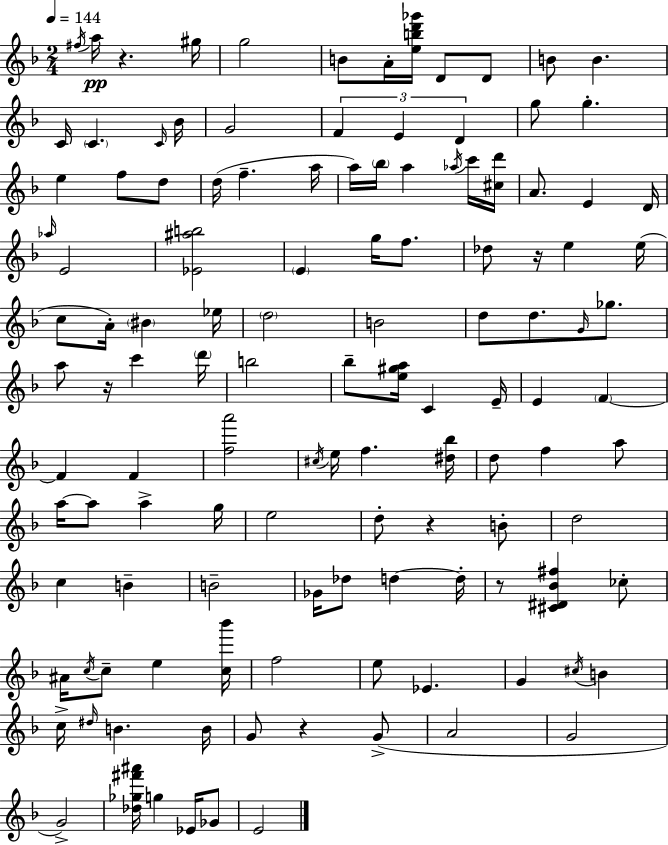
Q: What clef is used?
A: treble